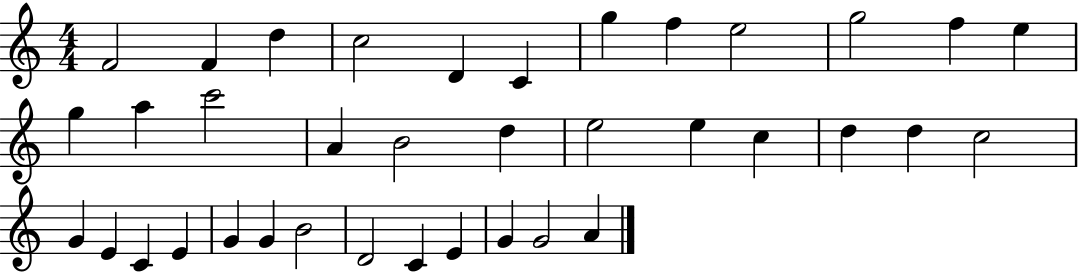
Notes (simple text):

F4/h F4/q D5/q C5/h D4/q C4/q G5/q F5/q E5/h G5/h F5/q E5/q G5/q A5/q C6/h A4/q B4/h D5/q E5/h E5/q C5/q D5/q D5/q C5/h G4/q E4/q C4/q E4/q G4/q G4/q B4/h D4/h C4/q E4/q G4/q G4/h A4/q